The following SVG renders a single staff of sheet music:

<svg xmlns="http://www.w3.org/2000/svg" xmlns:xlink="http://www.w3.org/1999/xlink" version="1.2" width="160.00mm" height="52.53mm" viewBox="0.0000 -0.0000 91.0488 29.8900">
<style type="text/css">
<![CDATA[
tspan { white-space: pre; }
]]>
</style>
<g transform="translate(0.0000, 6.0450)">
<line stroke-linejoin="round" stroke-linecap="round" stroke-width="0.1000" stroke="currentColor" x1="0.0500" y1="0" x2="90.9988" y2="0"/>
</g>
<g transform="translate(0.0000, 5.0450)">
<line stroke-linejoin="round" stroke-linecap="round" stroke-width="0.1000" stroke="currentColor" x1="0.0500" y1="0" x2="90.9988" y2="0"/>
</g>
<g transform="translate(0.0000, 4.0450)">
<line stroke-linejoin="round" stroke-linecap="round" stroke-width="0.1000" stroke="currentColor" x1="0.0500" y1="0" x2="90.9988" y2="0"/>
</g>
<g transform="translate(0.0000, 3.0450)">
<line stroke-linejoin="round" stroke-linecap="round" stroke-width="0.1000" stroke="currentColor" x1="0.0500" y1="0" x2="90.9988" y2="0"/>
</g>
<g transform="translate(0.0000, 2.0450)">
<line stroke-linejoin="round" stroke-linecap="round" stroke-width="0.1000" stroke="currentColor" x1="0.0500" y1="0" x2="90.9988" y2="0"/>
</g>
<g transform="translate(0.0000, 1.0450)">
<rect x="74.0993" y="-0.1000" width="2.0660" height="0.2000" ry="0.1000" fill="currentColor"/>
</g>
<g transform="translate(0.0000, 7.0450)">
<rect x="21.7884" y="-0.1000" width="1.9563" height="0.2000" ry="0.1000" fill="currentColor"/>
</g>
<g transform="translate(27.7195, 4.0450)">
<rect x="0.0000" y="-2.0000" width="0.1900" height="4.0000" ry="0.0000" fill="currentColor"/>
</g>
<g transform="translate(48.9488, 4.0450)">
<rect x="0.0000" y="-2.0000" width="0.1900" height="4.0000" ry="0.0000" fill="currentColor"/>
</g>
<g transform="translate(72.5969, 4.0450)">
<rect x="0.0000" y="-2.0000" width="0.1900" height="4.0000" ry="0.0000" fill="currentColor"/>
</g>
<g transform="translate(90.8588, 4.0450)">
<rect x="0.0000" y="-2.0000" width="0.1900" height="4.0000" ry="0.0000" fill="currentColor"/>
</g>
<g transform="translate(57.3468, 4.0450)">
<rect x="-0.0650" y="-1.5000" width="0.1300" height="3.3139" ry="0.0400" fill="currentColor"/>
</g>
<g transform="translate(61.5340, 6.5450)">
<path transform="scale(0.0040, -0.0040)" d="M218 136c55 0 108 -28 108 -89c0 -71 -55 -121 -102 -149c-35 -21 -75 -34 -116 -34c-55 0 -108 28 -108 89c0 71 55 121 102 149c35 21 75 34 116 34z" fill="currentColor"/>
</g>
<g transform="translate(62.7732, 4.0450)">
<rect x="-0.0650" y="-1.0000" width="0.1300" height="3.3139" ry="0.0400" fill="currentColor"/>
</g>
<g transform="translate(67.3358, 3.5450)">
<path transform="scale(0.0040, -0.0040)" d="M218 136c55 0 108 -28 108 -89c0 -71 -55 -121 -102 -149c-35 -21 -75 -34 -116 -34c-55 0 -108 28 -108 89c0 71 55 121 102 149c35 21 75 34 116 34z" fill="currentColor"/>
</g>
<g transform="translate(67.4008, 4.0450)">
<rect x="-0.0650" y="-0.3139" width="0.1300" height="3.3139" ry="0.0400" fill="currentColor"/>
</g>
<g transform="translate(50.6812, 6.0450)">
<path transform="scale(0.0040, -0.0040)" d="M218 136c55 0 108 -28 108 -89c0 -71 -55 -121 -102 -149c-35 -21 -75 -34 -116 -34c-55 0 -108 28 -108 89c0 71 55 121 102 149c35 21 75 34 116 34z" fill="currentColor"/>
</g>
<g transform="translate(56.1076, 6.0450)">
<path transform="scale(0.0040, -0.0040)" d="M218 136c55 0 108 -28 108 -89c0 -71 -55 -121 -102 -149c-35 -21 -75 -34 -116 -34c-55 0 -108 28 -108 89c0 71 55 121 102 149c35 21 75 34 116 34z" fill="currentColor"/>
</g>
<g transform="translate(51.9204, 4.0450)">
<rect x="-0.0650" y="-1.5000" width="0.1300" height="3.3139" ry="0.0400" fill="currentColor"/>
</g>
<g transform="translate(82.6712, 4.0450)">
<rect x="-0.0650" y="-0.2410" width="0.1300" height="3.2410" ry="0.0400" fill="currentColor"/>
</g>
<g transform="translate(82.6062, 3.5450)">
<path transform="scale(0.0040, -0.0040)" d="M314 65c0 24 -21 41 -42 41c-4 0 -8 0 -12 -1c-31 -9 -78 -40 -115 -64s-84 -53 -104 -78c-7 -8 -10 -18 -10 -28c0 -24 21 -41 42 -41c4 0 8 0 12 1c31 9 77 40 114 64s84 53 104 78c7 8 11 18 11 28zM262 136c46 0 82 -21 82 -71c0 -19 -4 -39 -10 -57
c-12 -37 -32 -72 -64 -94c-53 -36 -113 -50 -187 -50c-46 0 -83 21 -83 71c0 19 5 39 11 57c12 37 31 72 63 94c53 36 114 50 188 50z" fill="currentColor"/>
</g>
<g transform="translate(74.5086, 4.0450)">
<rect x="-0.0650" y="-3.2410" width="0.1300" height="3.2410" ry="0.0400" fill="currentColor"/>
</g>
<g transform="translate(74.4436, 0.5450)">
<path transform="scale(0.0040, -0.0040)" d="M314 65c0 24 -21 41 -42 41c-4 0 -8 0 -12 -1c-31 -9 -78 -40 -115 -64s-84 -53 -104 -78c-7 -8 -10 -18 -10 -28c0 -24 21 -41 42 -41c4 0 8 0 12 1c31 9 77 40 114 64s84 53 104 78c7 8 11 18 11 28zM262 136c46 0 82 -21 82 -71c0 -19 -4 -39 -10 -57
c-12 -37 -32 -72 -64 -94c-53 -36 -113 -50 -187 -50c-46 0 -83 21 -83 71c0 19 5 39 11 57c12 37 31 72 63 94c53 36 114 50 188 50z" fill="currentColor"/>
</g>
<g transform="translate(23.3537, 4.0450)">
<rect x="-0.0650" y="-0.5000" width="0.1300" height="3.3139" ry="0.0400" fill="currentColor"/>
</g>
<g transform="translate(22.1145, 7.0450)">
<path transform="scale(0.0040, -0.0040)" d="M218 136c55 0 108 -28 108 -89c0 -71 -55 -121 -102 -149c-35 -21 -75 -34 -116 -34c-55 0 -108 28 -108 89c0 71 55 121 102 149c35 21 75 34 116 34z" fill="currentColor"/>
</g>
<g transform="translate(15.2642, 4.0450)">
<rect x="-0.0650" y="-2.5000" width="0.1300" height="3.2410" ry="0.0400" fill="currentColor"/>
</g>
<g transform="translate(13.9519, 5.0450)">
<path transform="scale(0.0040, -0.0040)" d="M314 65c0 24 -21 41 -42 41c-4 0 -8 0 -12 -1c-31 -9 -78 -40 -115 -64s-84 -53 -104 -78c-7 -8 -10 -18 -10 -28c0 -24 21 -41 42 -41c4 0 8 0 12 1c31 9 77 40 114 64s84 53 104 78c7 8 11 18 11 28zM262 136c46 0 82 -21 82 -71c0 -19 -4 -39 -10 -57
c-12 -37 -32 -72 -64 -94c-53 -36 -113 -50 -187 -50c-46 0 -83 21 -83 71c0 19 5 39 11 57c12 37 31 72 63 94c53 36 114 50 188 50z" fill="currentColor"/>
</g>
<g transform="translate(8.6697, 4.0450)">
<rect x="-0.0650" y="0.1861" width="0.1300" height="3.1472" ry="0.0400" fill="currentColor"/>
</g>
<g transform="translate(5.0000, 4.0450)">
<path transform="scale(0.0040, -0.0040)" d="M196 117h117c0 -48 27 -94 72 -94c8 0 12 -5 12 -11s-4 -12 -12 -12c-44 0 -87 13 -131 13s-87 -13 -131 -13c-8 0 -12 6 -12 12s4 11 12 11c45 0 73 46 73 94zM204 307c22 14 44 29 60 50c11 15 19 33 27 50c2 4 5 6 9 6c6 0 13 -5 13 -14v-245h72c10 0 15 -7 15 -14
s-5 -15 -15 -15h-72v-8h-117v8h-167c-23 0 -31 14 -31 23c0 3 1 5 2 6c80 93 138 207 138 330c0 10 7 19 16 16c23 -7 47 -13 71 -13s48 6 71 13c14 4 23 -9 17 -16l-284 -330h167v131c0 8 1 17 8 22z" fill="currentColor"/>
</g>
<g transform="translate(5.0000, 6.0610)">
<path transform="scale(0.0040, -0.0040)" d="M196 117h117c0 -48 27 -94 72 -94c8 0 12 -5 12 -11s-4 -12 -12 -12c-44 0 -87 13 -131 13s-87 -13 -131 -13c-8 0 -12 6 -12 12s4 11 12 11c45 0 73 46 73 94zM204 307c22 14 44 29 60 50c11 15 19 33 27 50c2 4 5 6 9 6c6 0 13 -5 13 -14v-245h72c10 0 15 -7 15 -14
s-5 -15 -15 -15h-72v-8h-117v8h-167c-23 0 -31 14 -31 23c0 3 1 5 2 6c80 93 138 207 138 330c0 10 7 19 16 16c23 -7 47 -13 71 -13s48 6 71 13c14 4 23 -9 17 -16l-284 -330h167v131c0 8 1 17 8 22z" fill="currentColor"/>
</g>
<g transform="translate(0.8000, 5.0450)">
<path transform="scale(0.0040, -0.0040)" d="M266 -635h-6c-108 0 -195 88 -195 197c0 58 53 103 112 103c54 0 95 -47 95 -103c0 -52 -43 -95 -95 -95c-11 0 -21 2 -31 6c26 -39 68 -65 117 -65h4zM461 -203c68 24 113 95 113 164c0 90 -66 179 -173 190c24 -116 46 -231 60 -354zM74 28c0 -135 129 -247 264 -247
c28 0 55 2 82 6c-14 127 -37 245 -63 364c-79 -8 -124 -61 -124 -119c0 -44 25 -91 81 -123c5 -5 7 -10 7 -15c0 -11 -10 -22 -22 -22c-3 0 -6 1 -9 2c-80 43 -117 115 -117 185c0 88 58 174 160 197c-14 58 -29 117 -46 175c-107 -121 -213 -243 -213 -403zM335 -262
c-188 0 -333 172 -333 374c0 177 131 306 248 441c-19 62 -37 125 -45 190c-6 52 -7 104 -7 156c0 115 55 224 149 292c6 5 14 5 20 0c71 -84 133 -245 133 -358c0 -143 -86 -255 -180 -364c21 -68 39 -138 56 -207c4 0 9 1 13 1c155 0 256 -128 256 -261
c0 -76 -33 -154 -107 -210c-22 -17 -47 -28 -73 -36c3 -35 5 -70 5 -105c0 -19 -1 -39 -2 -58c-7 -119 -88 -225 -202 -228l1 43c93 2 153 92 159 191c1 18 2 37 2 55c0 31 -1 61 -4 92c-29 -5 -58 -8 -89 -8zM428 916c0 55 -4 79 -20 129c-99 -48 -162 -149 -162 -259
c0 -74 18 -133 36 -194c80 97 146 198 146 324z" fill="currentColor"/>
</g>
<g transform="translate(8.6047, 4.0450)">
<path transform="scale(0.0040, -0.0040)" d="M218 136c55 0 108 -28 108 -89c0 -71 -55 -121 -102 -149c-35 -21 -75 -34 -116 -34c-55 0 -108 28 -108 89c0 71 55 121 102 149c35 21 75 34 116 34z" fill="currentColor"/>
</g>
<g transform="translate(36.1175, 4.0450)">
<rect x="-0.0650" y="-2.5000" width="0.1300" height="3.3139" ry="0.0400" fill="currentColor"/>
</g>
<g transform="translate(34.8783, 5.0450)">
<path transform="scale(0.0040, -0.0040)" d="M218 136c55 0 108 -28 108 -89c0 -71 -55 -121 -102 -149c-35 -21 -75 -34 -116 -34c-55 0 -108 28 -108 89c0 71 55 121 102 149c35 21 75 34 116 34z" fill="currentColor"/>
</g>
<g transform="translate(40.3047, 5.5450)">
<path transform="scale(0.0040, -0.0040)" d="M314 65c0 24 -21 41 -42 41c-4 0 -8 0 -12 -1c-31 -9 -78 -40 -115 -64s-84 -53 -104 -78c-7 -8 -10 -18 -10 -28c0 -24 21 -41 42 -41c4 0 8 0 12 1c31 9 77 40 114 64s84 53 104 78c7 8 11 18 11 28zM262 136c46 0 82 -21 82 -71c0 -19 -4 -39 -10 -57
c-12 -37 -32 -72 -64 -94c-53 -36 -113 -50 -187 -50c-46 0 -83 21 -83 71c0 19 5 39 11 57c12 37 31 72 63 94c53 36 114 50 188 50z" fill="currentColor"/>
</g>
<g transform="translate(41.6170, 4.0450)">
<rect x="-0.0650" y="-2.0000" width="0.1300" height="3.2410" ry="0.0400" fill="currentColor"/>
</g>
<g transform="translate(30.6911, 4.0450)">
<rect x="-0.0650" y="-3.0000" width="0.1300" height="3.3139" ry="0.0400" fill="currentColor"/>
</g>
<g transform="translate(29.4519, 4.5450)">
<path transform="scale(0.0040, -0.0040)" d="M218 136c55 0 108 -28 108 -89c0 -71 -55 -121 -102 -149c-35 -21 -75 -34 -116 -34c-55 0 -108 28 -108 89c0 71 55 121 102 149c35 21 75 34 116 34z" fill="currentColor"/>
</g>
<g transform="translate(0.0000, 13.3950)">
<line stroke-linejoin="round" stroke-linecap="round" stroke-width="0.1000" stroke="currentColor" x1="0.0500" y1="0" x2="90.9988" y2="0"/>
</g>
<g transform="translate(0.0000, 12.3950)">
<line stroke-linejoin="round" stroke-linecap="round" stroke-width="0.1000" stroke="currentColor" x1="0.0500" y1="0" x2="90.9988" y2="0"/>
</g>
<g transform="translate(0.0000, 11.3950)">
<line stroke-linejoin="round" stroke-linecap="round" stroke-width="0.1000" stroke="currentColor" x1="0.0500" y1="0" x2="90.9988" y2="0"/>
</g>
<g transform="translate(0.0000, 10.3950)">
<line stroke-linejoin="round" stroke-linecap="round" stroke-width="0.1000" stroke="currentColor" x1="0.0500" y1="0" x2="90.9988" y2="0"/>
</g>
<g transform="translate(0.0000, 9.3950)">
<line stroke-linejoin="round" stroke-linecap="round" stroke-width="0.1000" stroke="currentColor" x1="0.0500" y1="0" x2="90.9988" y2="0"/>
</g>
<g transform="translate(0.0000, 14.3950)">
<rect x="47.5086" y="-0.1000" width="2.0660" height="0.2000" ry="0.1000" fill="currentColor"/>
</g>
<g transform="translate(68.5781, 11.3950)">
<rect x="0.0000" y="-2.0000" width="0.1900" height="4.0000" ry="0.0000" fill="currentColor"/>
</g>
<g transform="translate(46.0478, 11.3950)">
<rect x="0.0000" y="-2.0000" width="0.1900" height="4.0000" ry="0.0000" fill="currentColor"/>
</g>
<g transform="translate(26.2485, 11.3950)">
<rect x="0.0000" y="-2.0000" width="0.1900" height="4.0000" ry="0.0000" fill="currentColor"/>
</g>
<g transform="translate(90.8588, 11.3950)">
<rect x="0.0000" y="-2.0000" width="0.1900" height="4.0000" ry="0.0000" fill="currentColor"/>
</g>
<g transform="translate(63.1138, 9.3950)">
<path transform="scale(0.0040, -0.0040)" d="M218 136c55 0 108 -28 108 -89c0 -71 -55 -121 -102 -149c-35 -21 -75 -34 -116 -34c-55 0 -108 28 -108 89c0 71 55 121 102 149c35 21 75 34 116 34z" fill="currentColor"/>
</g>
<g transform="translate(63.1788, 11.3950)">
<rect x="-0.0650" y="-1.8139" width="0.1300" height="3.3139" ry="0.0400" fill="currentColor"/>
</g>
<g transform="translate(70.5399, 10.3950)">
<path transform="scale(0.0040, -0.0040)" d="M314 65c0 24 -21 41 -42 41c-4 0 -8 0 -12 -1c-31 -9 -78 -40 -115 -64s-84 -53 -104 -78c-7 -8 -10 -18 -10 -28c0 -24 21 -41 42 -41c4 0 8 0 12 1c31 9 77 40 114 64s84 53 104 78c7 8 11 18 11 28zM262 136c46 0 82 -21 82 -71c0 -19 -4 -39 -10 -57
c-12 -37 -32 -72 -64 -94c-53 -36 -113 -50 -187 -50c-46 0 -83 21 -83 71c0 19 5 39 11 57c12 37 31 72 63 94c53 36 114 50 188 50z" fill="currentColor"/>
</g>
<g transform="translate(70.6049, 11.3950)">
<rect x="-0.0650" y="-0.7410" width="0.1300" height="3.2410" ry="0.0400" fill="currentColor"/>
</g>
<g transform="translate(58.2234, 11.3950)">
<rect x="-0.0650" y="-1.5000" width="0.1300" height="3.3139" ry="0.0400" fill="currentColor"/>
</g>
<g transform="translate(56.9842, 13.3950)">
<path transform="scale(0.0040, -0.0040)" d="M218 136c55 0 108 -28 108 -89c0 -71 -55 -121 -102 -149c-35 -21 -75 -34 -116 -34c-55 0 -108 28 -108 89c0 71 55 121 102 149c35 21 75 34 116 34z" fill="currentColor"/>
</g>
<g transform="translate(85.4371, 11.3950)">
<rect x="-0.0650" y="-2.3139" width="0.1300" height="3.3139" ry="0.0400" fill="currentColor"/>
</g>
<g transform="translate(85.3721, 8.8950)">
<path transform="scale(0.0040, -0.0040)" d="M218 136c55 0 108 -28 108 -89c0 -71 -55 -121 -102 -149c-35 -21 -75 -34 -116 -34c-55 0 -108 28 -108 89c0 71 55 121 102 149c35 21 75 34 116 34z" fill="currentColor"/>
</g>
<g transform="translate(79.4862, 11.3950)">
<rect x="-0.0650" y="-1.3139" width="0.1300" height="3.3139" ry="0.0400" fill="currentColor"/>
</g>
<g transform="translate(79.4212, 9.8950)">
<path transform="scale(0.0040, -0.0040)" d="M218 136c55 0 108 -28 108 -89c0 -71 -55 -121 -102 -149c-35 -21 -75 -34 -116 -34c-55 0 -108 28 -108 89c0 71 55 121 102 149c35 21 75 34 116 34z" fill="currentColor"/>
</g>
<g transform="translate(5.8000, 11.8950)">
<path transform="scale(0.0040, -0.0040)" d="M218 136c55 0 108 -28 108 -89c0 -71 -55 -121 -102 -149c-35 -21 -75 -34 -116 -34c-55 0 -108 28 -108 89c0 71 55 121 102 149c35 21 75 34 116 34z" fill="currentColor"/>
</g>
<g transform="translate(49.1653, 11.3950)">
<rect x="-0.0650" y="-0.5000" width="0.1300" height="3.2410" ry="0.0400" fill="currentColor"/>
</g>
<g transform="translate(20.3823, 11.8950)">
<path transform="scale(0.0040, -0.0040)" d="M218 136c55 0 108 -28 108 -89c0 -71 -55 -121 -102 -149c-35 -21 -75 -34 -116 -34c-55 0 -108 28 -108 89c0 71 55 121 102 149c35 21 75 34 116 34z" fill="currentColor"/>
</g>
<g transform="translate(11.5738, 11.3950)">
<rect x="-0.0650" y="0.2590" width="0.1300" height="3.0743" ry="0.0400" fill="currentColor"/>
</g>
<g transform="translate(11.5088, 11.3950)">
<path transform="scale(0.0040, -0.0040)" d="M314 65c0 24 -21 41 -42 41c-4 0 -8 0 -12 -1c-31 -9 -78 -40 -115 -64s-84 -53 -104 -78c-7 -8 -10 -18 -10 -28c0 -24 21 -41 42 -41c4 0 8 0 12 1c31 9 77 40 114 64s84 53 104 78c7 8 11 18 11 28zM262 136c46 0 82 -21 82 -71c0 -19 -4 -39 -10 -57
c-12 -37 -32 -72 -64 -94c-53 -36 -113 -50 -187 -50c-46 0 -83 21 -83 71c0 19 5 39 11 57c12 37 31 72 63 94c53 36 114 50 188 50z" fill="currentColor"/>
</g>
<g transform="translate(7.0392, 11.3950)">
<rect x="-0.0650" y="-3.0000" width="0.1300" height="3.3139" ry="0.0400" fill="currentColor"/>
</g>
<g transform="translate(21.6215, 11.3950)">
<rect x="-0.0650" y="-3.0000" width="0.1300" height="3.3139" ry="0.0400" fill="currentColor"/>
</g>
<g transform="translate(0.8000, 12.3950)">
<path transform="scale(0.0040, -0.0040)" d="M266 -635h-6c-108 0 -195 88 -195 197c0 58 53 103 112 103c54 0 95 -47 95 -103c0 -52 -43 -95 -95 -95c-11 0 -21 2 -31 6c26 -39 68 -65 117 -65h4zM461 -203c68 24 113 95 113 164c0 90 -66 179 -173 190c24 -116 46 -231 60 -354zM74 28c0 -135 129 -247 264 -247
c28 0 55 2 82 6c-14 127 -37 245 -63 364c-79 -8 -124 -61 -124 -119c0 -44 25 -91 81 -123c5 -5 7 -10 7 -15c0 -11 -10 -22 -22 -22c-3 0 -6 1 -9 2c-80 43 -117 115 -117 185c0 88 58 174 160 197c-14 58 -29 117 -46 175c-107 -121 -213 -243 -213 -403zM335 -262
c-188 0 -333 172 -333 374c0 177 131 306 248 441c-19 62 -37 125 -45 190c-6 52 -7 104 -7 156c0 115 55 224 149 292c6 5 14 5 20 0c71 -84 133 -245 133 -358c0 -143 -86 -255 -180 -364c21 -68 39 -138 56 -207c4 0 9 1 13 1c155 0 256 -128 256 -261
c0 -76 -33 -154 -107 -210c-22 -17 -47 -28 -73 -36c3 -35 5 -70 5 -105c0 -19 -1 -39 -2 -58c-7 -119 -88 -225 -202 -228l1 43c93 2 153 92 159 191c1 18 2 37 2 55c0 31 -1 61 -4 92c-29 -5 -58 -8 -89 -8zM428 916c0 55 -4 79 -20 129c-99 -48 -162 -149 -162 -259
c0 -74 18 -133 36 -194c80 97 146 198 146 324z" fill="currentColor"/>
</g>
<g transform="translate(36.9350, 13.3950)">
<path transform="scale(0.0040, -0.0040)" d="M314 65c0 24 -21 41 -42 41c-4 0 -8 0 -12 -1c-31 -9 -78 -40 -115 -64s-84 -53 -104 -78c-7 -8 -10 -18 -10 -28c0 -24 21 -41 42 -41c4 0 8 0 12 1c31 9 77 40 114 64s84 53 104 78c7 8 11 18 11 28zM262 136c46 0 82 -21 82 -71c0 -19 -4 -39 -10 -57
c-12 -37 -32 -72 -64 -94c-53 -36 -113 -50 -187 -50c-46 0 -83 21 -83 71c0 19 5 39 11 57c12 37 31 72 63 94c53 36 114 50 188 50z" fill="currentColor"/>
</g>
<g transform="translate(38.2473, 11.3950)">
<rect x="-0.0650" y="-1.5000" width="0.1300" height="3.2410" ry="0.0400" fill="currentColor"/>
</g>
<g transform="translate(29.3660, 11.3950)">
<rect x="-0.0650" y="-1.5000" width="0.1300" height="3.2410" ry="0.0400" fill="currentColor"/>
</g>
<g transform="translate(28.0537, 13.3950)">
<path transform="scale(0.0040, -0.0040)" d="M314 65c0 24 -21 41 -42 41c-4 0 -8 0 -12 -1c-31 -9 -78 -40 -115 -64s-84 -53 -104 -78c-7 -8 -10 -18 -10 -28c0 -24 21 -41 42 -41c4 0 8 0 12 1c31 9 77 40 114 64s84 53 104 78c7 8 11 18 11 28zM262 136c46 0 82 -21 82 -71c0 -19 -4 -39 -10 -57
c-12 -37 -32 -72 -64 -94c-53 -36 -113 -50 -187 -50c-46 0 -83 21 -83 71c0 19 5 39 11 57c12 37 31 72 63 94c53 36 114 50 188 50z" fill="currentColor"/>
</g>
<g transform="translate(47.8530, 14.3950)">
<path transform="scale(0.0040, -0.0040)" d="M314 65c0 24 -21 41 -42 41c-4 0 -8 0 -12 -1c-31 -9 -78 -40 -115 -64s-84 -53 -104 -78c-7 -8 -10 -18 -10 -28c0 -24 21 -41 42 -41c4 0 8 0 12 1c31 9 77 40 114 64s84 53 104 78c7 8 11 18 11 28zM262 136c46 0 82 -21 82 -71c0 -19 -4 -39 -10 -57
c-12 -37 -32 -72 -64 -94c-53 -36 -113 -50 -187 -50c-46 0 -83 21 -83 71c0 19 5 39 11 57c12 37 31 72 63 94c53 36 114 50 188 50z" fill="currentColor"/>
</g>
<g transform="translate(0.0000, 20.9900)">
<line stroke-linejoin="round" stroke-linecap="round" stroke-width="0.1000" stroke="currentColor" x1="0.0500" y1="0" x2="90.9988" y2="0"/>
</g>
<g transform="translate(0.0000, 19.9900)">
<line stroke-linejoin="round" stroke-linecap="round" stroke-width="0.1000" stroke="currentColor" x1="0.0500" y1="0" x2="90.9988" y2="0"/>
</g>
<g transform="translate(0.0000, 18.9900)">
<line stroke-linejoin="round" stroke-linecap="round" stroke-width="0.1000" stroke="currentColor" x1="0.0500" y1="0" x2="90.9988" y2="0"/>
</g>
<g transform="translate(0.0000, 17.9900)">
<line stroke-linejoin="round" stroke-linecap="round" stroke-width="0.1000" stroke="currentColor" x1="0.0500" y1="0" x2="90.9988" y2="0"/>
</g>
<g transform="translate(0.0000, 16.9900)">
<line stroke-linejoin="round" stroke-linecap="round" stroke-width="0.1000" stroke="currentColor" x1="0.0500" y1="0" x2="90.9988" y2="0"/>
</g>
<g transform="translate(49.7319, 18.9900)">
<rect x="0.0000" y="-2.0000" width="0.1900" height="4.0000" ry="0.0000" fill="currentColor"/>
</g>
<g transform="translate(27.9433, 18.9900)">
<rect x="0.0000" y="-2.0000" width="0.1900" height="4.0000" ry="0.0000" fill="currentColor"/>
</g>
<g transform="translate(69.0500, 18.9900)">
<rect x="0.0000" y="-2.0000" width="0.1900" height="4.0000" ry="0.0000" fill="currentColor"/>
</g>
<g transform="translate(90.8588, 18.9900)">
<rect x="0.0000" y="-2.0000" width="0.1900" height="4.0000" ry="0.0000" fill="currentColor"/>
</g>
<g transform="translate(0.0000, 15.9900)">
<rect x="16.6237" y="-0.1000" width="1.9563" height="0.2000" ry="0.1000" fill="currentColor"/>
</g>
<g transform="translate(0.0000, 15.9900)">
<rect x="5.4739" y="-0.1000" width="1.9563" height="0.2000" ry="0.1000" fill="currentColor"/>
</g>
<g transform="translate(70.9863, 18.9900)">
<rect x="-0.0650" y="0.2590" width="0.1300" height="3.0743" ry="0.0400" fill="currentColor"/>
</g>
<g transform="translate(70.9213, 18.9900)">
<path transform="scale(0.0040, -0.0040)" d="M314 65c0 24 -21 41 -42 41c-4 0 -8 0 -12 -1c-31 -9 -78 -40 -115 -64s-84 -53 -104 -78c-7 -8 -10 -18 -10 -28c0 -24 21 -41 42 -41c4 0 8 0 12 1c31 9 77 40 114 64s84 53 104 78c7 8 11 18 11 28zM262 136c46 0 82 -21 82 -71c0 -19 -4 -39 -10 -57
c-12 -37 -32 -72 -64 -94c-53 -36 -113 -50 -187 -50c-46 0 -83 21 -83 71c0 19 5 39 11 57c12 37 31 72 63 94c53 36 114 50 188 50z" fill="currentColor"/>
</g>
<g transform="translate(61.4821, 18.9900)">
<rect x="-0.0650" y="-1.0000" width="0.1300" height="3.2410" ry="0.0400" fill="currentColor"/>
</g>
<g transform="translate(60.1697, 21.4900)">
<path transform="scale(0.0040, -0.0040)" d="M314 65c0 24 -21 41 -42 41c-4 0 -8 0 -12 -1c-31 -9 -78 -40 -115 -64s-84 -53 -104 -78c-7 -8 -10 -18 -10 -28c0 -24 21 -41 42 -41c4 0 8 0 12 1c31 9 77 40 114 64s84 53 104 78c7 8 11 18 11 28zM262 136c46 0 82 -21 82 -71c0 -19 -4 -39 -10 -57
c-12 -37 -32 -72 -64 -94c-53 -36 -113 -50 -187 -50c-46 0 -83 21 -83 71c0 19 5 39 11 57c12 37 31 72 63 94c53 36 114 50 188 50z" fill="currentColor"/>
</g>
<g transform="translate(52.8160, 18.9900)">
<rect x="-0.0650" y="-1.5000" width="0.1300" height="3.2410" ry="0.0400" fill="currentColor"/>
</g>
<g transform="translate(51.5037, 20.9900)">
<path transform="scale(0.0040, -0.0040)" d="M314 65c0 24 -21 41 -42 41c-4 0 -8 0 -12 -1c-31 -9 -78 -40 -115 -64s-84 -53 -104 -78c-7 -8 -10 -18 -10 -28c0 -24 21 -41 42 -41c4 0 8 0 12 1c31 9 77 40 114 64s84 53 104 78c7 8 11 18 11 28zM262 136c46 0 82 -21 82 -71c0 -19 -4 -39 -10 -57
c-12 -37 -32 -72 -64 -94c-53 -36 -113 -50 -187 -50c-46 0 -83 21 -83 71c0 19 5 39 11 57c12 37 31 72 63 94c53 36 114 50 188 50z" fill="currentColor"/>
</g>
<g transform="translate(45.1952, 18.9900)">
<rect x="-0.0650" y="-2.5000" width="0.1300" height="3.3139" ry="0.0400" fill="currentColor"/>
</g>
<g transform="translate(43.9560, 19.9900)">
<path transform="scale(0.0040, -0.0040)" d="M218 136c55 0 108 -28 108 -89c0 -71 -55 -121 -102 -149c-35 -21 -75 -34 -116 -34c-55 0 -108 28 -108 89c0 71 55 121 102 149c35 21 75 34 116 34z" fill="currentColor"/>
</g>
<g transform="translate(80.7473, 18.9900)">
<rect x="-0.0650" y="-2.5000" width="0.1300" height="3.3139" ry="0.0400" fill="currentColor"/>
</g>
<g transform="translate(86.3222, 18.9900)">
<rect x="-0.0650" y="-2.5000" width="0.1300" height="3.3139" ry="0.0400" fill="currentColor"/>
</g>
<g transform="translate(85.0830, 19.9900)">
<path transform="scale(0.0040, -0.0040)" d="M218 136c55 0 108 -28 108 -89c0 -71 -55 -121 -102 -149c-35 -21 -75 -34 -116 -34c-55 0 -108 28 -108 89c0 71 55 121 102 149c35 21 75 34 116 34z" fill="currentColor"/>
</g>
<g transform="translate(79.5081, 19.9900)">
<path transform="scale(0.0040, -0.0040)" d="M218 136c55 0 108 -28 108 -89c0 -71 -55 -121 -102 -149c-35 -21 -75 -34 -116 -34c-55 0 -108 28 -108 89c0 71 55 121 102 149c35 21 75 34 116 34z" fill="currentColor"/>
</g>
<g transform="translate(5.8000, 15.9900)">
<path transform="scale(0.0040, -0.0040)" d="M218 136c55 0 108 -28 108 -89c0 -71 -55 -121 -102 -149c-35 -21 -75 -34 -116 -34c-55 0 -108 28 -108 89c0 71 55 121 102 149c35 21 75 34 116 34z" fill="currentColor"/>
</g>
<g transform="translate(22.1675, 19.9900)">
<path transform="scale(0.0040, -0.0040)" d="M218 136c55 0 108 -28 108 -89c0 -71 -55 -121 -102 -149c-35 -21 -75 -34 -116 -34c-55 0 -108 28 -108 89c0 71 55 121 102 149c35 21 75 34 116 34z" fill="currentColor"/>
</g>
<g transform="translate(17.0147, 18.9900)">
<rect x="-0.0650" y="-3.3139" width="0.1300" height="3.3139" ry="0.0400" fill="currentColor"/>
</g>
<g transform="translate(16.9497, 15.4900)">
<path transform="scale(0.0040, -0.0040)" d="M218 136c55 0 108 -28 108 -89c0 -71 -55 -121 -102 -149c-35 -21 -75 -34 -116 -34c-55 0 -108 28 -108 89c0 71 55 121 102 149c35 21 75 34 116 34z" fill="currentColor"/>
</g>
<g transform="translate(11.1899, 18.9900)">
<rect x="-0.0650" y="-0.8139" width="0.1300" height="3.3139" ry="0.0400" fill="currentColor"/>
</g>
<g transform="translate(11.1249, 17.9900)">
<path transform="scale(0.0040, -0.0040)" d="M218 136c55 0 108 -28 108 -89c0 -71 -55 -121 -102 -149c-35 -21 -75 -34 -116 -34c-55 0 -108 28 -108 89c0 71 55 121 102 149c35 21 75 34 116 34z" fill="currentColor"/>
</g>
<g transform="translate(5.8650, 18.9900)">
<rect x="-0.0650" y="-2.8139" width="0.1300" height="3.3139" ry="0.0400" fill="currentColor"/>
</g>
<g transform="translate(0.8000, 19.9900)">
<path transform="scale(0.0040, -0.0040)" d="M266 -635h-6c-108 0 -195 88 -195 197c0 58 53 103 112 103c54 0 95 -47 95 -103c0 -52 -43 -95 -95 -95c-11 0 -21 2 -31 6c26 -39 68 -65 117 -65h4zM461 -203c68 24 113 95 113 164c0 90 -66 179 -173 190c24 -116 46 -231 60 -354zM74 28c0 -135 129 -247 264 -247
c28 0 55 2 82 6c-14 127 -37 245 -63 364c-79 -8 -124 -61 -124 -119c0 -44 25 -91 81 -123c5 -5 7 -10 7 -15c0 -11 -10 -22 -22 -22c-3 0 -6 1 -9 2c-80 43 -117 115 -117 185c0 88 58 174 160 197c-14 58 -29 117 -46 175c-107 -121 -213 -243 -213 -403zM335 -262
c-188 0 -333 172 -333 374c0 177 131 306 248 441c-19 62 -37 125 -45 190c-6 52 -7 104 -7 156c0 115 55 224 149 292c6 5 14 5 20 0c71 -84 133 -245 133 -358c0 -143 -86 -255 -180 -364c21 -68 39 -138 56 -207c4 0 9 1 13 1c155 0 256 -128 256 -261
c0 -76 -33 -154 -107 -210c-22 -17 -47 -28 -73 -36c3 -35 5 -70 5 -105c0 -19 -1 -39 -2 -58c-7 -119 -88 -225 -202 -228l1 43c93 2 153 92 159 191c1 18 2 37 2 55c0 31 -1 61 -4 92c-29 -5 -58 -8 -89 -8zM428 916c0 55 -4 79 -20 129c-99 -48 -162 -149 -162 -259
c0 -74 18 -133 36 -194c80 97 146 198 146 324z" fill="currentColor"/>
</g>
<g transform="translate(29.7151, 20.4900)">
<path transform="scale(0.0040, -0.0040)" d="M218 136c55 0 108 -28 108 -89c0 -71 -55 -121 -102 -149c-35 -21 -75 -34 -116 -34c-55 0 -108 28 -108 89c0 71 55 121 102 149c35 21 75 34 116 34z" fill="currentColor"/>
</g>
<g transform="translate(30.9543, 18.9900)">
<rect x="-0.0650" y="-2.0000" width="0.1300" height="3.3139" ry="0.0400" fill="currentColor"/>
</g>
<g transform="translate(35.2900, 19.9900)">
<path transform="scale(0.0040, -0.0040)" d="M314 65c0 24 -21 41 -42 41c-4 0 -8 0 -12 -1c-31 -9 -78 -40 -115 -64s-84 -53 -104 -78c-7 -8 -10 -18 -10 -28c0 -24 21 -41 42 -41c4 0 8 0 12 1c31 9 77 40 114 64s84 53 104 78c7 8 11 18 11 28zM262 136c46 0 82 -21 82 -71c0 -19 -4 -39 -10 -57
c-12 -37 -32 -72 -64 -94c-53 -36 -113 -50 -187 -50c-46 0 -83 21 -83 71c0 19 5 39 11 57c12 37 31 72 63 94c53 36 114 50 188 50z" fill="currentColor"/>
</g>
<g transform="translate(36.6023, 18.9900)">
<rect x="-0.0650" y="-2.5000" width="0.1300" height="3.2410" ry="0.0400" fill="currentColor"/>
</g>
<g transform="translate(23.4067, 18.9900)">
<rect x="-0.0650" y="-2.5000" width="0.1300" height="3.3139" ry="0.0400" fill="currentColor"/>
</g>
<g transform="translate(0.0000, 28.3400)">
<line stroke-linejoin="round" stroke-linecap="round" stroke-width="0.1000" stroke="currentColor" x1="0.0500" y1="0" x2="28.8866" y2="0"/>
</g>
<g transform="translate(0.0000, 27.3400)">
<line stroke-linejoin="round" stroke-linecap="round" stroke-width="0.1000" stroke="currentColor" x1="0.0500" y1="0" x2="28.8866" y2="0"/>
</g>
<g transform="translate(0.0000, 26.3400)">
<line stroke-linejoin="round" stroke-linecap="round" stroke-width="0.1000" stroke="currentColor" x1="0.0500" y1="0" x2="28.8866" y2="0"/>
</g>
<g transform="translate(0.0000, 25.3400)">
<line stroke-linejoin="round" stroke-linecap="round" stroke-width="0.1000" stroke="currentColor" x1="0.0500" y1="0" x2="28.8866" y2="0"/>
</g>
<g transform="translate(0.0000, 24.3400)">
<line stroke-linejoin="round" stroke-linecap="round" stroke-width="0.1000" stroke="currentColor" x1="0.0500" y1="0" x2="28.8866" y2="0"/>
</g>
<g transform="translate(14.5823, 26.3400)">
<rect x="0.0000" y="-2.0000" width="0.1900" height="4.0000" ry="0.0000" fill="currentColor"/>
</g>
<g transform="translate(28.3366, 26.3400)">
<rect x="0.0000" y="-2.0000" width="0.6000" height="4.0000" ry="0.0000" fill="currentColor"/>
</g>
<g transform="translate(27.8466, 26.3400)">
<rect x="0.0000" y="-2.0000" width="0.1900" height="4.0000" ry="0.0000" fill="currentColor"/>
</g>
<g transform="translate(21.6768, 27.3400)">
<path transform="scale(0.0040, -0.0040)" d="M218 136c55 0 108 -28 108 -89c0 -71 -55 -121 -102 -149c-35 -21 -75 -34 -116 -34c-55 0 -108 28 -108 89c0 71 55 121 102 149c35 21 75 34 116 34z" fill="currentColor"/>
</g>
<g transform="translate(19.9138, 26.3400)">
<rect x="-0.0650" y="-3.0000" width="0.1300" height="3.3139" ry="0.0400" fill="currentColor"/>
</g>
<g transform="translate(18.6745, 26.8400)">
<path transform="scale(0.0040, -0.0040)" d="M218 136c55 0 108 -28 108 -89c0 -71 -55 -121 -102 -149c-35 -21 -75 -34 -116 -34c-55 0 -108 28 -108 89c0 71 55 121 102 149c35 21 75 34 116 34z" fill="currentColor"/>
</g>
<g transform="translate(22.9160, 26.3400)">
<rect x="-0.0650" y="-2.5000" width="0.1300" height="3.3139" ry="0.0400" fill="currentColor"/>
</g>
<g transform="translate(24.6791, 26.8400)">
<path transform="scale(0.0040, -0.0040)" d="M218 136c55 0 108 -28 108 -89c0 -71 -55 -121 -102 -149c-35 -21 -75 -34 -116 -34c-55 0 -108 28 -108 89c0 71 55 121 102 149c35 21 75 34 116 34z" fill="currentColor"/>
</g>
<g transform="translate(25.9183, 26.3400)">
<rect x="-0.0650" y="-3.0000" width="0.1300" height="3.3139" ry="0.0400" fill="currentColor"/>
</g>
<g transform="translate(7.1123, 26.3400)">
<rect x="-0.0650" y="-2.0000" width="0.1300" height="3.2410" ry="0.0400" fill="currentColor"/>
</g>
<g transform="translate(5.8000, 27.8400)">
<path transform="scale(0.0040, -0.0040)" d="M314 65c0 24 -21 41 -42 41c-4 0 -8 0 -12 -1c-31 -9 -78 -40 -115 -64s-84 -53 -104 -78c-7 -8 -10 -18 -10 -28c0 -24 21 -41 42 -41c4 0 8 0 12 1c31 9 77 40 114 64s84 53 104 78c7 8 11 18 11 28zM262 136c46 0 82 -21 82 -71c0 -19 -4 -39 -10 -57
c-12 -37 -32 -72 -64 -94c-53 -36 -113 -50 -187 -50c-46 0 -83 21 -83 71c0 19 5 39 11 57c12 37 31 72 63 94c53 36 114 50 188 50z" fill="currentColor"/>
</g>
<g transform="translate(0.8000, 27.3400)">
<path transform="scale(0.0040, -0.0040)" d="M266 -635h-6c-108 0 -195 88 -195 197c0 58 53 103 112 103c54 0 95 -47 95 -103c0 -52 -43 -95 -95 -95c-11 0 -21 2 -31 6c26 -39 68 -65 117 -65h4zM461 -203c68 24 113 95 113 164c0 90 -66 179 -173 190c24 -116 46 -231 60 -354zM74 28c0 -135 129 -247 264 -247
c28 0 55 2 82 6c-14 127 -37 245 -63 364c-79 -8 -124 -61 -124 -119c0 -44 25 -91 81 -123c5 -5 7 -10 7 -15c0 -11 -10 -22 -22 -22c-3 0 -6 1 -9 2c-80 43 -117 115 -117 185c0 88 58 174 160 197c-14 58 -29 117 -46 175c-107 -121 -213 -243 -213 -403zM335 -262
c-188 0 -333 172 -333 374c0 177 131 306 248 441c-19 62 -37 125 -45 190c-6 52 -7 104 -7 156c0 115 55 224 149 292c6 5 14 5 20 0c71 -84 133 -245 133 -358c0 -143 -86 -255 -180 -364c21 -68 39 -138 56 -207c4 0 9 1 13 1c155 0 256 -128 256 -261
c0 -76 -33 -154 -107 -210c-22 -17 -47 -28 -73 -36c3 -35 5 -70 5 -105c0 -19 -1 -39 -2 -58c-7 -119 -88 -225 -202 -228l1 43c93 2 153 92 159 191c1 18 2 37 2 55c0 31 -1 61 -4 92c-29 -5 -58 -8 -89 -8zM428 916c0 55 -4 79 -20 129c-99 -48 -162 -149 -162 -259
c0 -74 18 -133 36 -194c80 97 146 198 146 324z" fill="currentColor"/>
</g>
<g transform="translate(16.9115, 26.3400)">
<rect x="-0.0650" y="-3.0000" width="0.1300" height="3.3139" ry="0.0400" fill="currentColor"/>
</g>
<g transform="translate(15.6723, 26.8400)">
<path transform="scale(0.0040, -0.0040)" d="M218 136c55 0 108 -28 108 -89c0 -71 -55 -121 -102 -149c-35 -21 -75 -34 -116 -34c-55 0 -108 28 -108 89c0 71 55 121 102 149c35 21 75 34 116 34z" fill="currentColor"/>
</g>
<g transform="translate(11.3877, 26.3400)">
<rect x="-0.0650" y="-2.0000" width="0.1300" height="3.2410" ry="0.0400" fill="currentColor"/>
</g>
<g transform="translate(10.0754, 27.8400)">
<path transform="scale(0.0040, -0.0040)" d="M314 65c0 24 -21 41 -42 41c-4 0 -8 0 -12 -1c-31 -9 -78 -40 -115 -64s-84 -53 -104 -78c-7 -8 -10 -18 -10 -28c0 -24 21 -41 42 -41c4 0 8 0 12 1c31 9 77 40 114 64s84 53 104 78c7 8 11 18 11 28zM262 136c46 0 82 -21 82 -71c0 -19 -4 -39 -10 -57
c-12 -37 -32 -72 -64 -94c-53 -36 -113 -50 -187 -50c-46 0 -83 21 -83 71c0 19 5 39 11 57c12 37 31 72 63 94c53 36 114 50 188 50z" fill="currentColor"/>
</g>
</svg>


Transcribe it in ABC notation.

X:1
T:
M:4/4
L:1/8
K:C
B2 G4 C2 | A2 G2 F4 | E2 E2 D2 c2 | b4 c4 |
A2 B4 A2 | E4 E4 | C4 E2 f2 | d4 e2 g2 |
a2 d2 b2 G2 | F2 G4 G2 | E4 D4 | B4 G2 G2 |
F4 F4 | A2 A2 G2 A2 |]